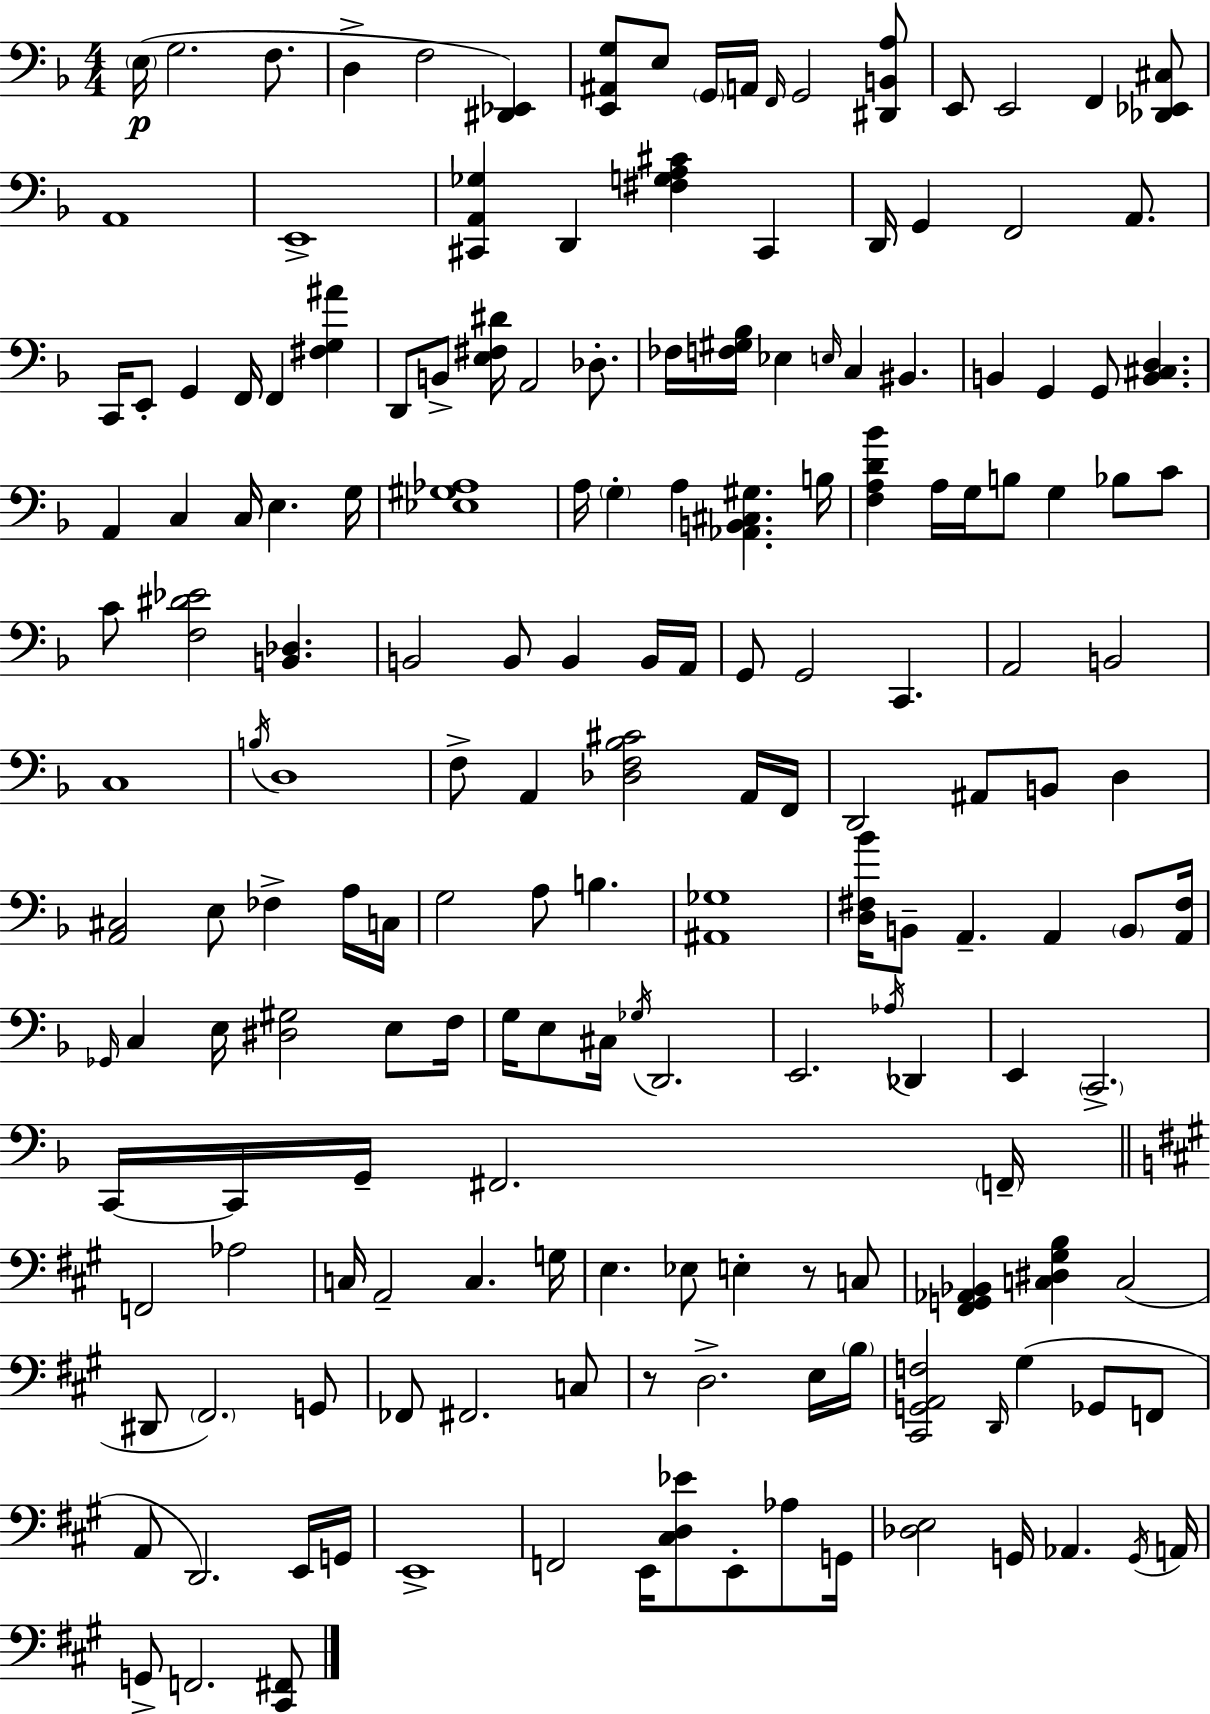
X:1
T:
M:4/4
L:1/8
K:Dm clef=bass
(!p!E,/2 G,6 F,3/2 | !accent!D,2 F,4 [^D,,_E,,]2) | [E,,^A,,G,] E, G,,/2 =A,,/2 {F,,/2} G,,4 [^D,,=B,,=A,] | E,, E,,4 F,,2 [_D,,_E,,^C,] |
A,,8 | !accent!E,,8 | [^C,,A,,_G,]2 D,,2 [^F,=G,A,^C]2 ^C,,2 | D,,/2 G,,2 F,,4 A,,3/2 |
C,,/2 .E,, G,,2 F,,/2 F,,2 [^F,G,^A]2 | D,, !accent!=B,, [E,^F,^D]/2 A,,4 ._D,3/2 | _F,/2 [=F,^G,B,]/2 _E,2 {=E,/2} C,2 ^B,,3 | =B,,2 G,,2 G,, [=B,,^C,D,]3 |
A,,2 C,2 C,/2 E,3 G,/2 | [_E,^G,_A,]8 | A,/2 .G,2 A,2 [_A,,=B,,^C,^G,]3 =B,/2 | [F,A,DB]2 A,/2 G,/2 =B, G,2 _B, C |
C [F,^D_E]4 [=B,,_D,]3 | =B,,4 =B,, =B,,2 =B,,/2 A,,/2 | G,, G,,4 C,,3 | A,,4 =B,,4 |
C,8 | {/=B,/2} D,8 | !accent!F, A,,2 [_D,F,B,^C]4 A,,/2 F,,/2 | D,,4 ^A,, =B,, D,2 |
[A,,^C,]4 E, !accent!_F,2 A,/2 =C,/2 | G,4 A, =B,3 | [^A,,_G,]8 | [D,^F,B]/2 !tenuto!=B,, !tenuto!A,,3 A,,2 =B,, [A,,^F,]/2 |
{_G,,/2} C,2 E,/2 [^D,^G,]4 E, F,/2 | G,/2 E, ^C,/2 {/_G,/2} D,,6 | E,,6 {/_A,/2} _D,,2 | E,,2 !accent!C,,6 |
C,,/2- C,,/2 !tenuto!G,,/2 ^F,,6 !tenuto!=F,,/2 ||
K:A clef=bass
=F,,4 _A,4 | =C,/2 !tenuto!A,,4 =C,3 =G,/2 | E,3 _E, .=E,2 z =C, | [F,,=G,,_A,,_B,,]2 [=C,^D,^G,=B,]2 (=C,4 |
^D,, F,,6) =G,, | _F,, ^F,,6 =C, | z !accent!D,6 E,/2 B,/2 | [C,,=G,,A,,=F,]4 {D,,/2} (^G,2 _G,, =F,, |
A,, D,,6) E,,/2 =G,,/2 | !accent!E,,8 | =F,,4 E,,/2 [C,D,_E] .=E,, _A, =G,,/2 | [_D,E,]4 =G,,/2 _A,,3 {/=G,,/2} =A,,/2 |
!accent!=G,, =F,,6 [C,,^F,,] |]